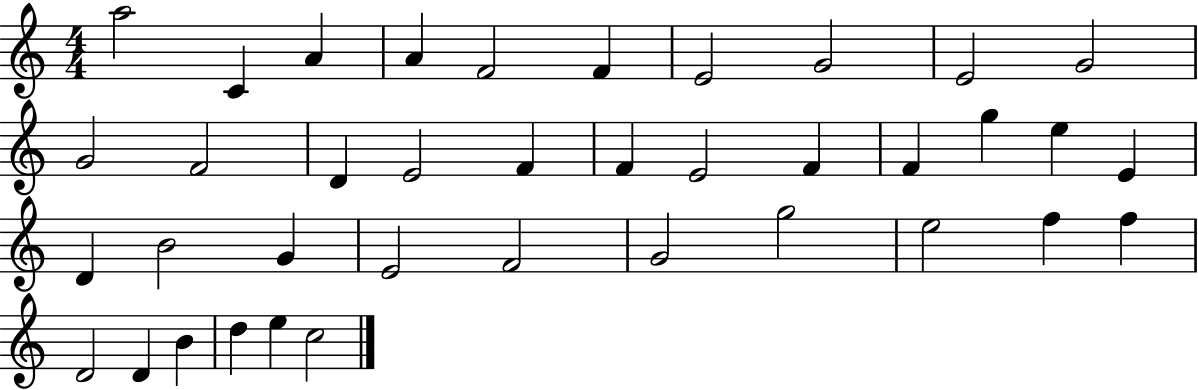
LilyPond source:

{
  \clef treble
  \numericTimeSignature
  \time 4/4
  \key c \major
  a''2 c'4 a'4 | a'4 f'2 f'4 | e'2 g'2 | e'2 g'2 | \break g'2 f'2 | d'4 e'2 f'4 | f'4 e'2 f'4 | f'4 g''4 e''4 e'4 | \break d'4 b'2 g'4 | e'2 f'2 | g'2 g''2 | e''2 f''4 f''4 | \break d'2 d'4 b'4 | d''4 e''4 c''2 | \bar "|."
}